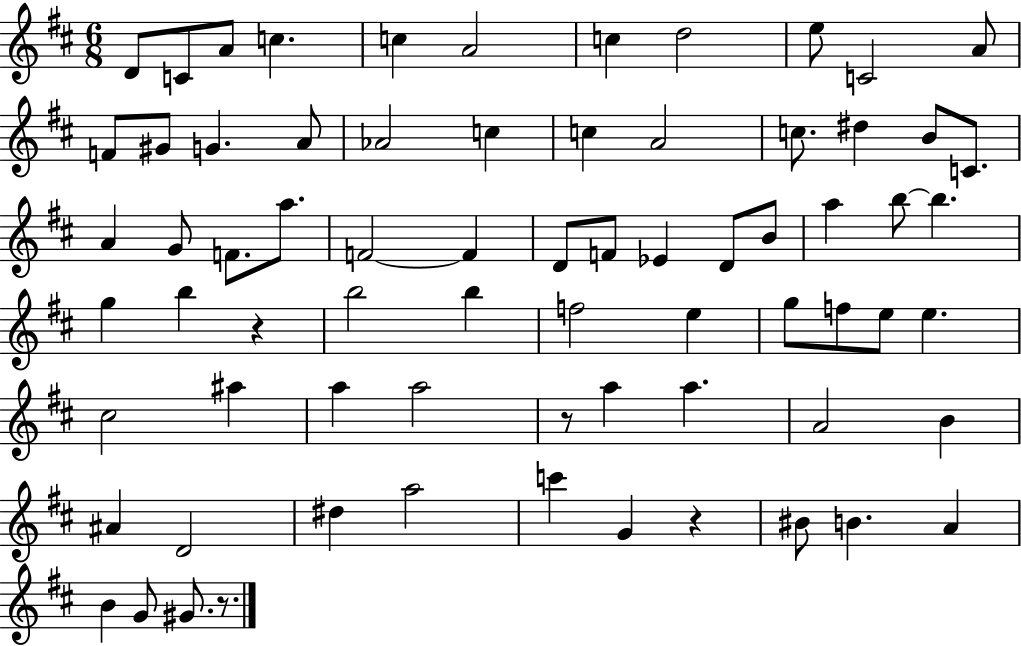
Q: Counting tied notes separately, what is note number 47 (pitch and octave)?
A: E5